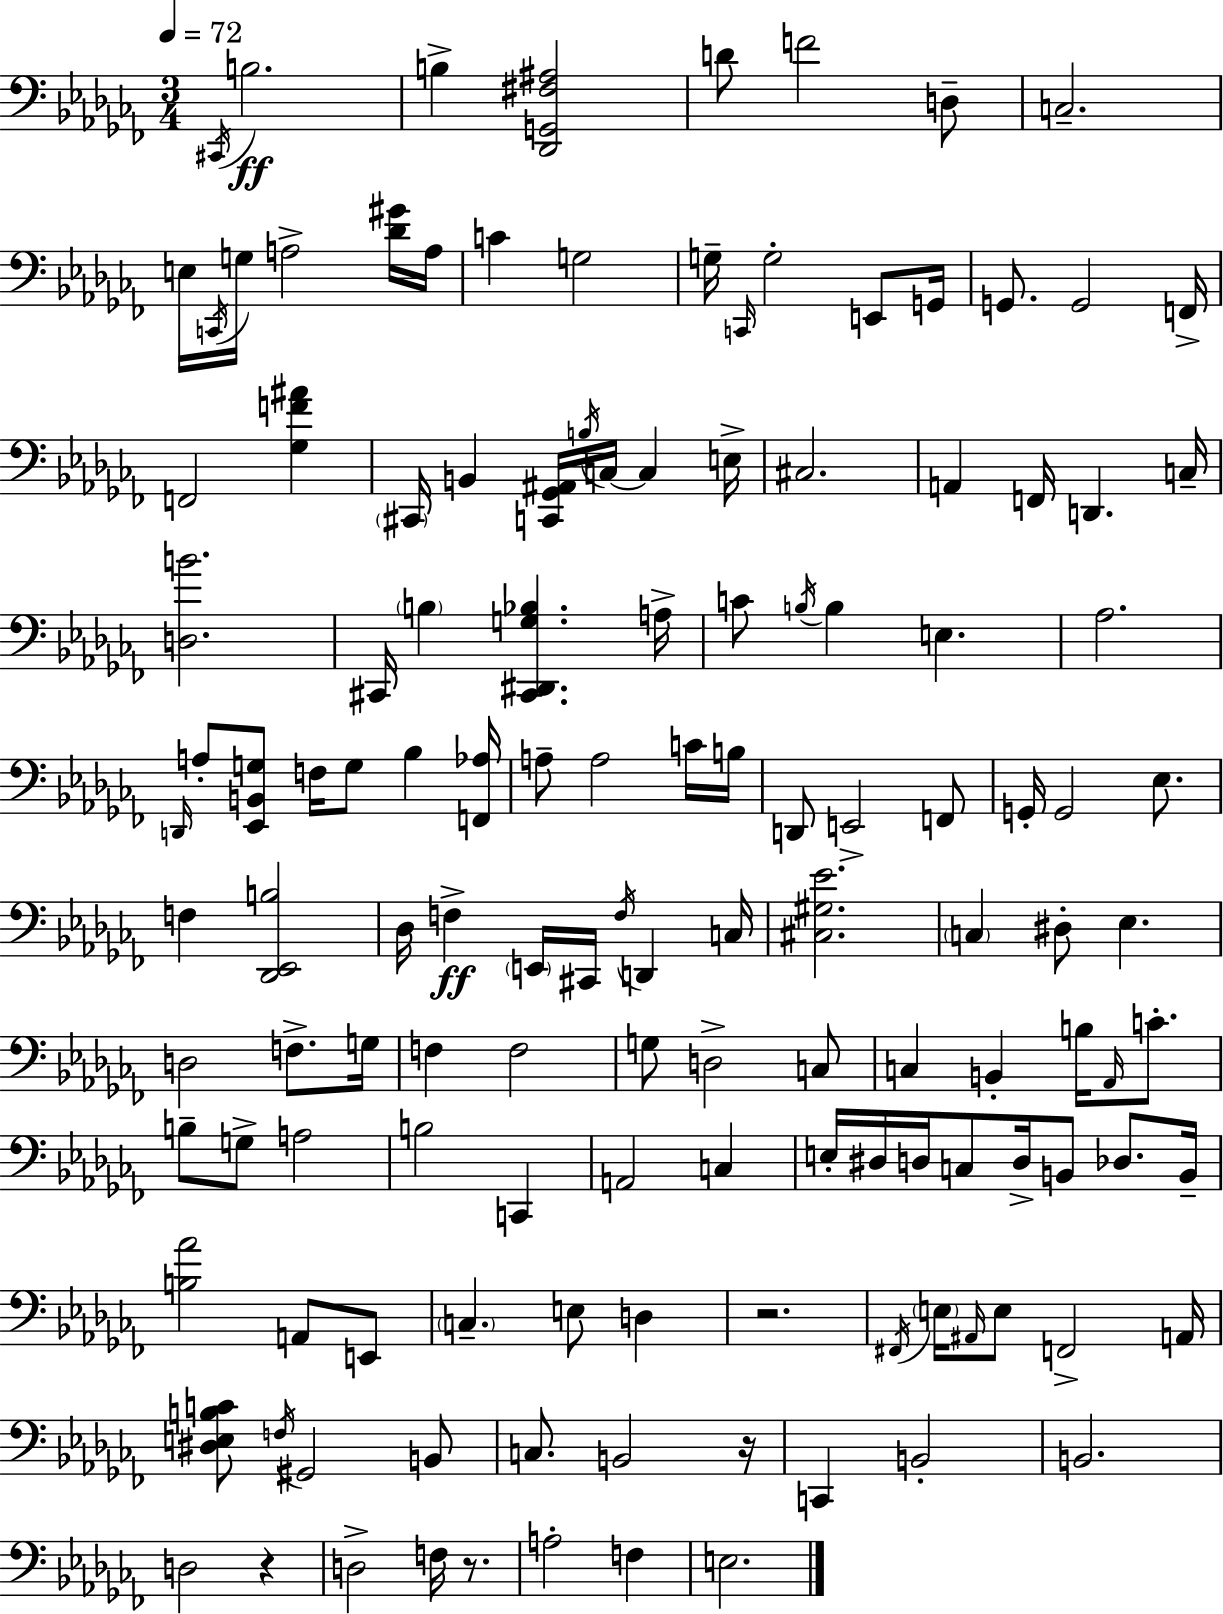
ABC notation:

X:1
T:
M:3/4
L:1/8
Q:1/4=72
K:Abm clef=bass
{/^C,,/2} !ff!=B,6 | !accent!=B,2 [D,,=G,,^F,^A,]4 | =D =F4 !tenuto!=D, | !tenuto!=C,6 |
=E,/2 {/=C,,/2} =G,/2 !accent!=A,4 [D^G]/2 =A,/2 | =C2 =G,4 | !tenuto!=G,/2 {=C,,/2} .=G,4 =E,, =G,,/2 | =G,,3/2 =G,,4 !accent!=F,,/2 |
=F,,4 [G,=F^A]2 | ^C,,/2 =B,,2 [=C,,G,,^A,,]/2 {/=B,/2} =C,/2- =C,2 !accent!=E,/2 | ^C,6 | =A,,2 =F,,/2 =D,,3 !tenuto!=C,/2 |
[=D,=B]6 | ^C,,/2 =B,2 [^C,,^D,,=G,_B,]3 !accent!=A,/2 | =C {/=B,/2} =B,2 =E,3 | A,6 |
{=D,,/2} .=A, [E,,=B,,=G,] =F,/2 =G, _B,2 [=F,,_A,]/2 | !tenuto!=A, =A,4 =C/2 =B,/2 | =D,, !accent!=E,,4 =F,, | .=G,,/2 =G,,4 E,3/2 |
=F,2 [D,,E,,=B,]4 | D,/2 !ff!!accent!=F,2 =E,,/2 ^C,,/2 {/=F,/2} =D,,2 =C,/2 | [^C,^G,E]6 | =C,2 .^D, E,3 |
=D,4 !accent!=F,3/2 =G,/2 | =F,2 =F,4 | =G, !accent!=D,4 =C, | =C,2 .=B,,2 =B,/2 {A,,/2} .=C3/2 |
!tenuto!=B, !accent!=G, =A,4 | =B,4 =C,,2 | =A,,4 =C,2 | .=E,/2 ^D,/2 =D,/2 =C, !accent!=D,/2 =B,, _D,3/2 !tenuto!=B,,/2 |
[=B,A]4 =A,, =E,, | !tenuto!=C,3 =E, =D,2 | z6 | {/^F,,/2} =E,/2 {^A,,/2} =E, !accent!=F,,4 =A,,/2 |
[^D,=E,=B,=C] {/=F,/2} ^G,,4 =B,, | =C,3/2 =B,,4 z/2 | =C,,2 .=B,,4 | =B,,6 |
=D,4 z2 | !accent!=D,4 =F,/2 z3/2 | .=A,4 =F,2 | =E,6 |]